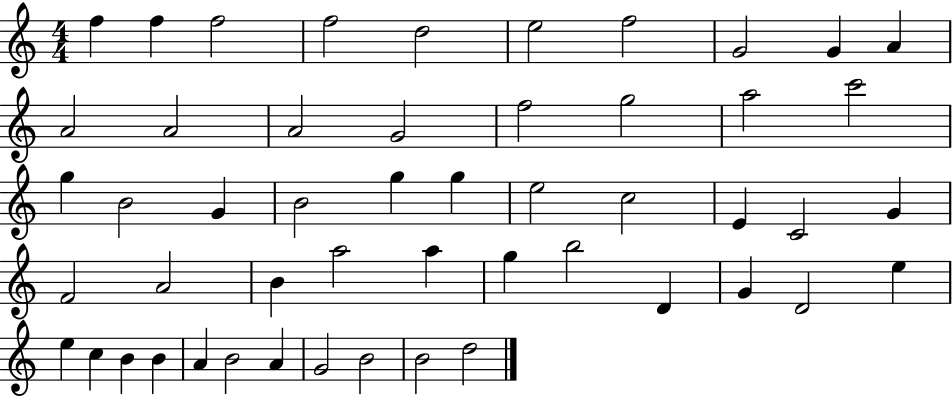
F5/q F5/q F5/h F5/h D5/h E5/h F5/h G4/h G4/q A4/q A4/h A4/h A4/h G4/h F5/h G5/h A5/h C6/h G5/q B4/h G4/q B4/h G5/q G5/q E5/h C5/h E4/q C4/h G4/q F4/h A4/h B4/q A5/h A5/q G5/q B5/h D4/q G4/q D4/h E5/q E5/q C5/q B4/q B4/q A4/q B4/h A4/q G4/h B4/h B4/h D5/h